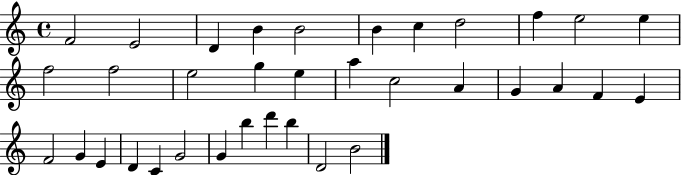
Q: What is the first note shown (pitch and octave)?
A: F4